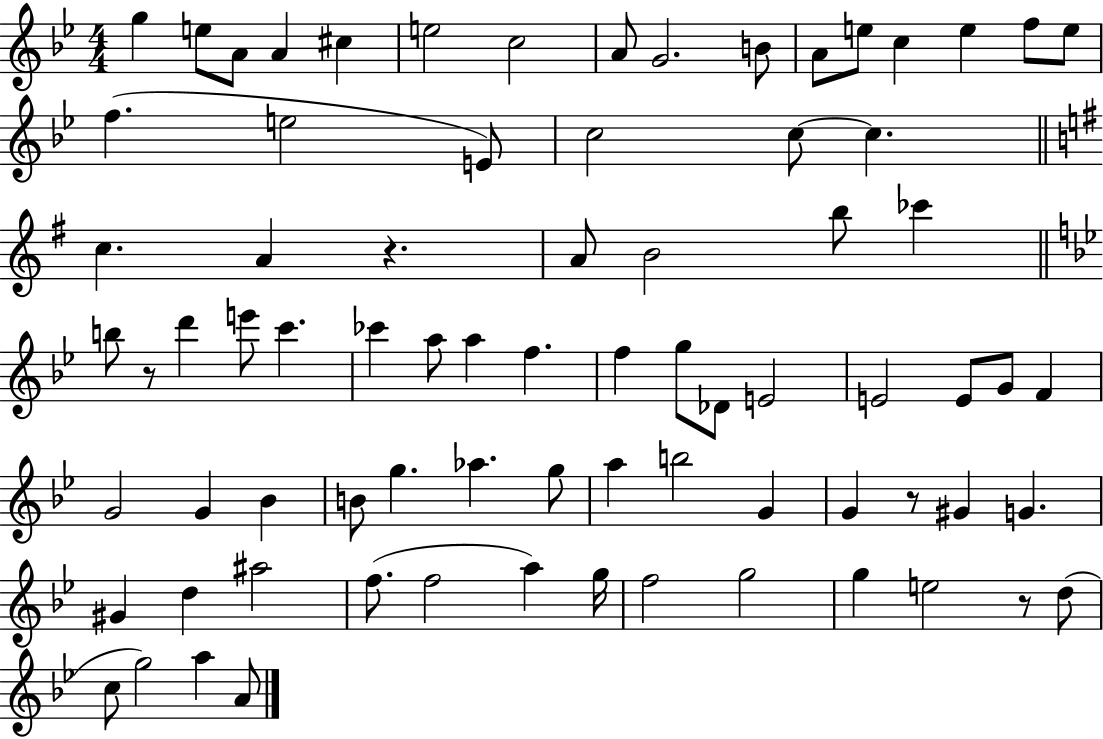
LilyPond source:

{
  \clef treble
  \numericTimeSignature
  \time 4/4
  \key bes \major
  g''4 e''8 a'8 a'4 cis''4 | e''2 c''2 | a'8 g'2. b'8 | a'8 e''8 c''4 e''4 f''8 e''8 | \break f''4.( e''2 e'8) | c''2 c''8~ c''4. | \bar "||" \break \key g \major c''4. a'4 r4. | a'8 b'2 b''8 ces'''4 | \bar "||" \break \key bes \major b''8 r8 d'''4 e'''8 c'''4. | ces'''4 a''8 a''4 f''4. | f''4 g''8 des'8 e'2 | e'2 e'8 g'8 f'4 | \break g'2 g'4 bes'4 | b'8 g''4. aes''4. g''8 | a''4 b''2 g'4 | g'4 r8 gis'4 g'4. | \break gis'4 d''4 ais''2 | f''8.( f''2 a''4) g''16 | f''2 g''2 | g''4 e''2 r8 d''8( | \break c''8 g''2) a''4 a'8 | \bar "|."
}